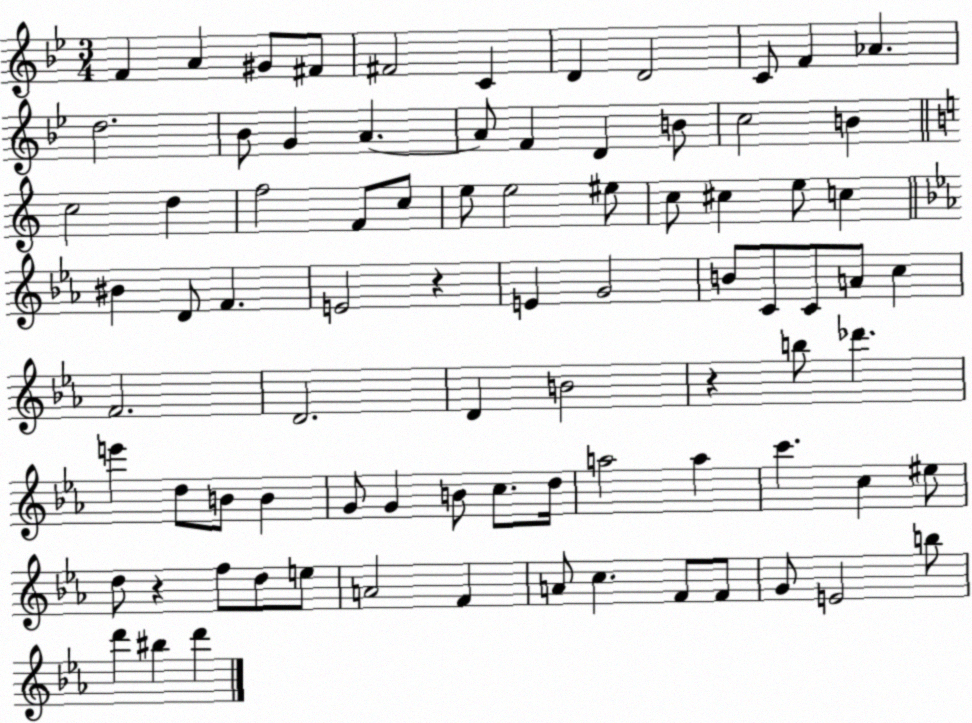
X:1
T:
M:3/4
L:1/8
K:Bb
F2 A2 ^G ^F | ^F4 C2 | D2 D4 | C F2 _A3 |
d6 | B G2 A3- | A F2 D2 =B | c4 =B2 ||
K:Am
c4 d2 | f4 F c | e e4 ^e | c ^c2 e =c2 ||
K:Cm
^B2 D F3 | =E4 z2 | =E2 G4 | =B C C =A c2 |
F6 | D6 | D2 =B4 | z2 =b _d'3 |
=e'2 d =B =B2 | G G2 =B c3/2 d/2 | =a4 =a2 | c'3 c2 ^e |
d z2 f d =e | =A4 F2 | =A c3 F F | G =E4 =b |
d'2 ^b2 d'2 |]